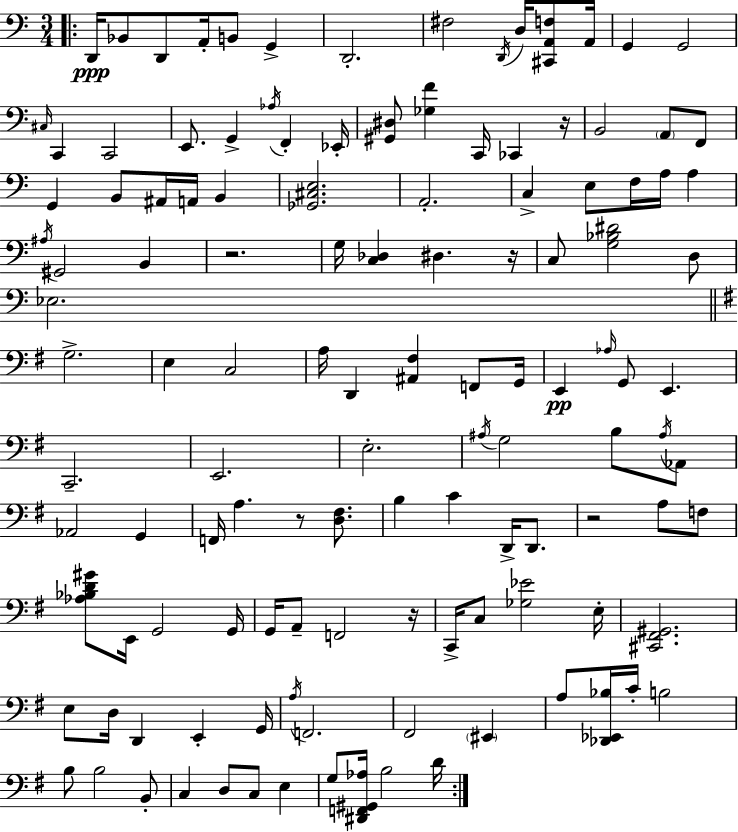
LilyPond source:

{
  \clef bass
  \numericTimeSignature
  \time 3/4
  \key c \major
  \repeat volta 2 { \bar ".|:" d,16\ppp bes,8 d,8 a,16-. b,8 g,4-> | d,2.-. | fis2 \acciaccatura { d,16 } d16 <cis, a, f>8 a,16 | g,4 g,2 | \break \grace { cis16 } c,4 c,2 | e,8. g,4-> \acciaccatura { aes16 } f,4-. ees,16-. | <gis, dis>8 <ges f'>4 c,16 ces,4 r16 | b,2 \parenthesize a,8 f,8 | \break g,4 b,8 ais,16 a,16 b,4 | <ges, cis e>2. | a,2.-. | c4-> e8 f16 a16 a4 | \break \acciaccatura { ais16 } gis,2 b,4 | r2. | g16 <c des>4 dis4. r16 | c8 <g bes dis'>2 d8 | \break ees2. | \bar "||" \break \key g \major g2.-> | e4 c2 | a16 d,4 <ais, fis>4 f,8 g,16 | e,4\pp \grace { aes16 } g,8 e,4. | \break c,2.-- | e,2. | e2.-. | \acciaccatura { ais16 } g2 b8 \acciaccatura { ais16 } aes,8 | \break aes,2 g,4 | f,16 a4. r8 <d fis>8. | b4 c'4 d,16-> d,8. | r2 a8 f8 | \break <aes bes d' gis'>8 e,16 g,2 g,16 | g,16 a,8-- f,2 r16 | c,16-> c8 <ges ees'>2 e16-. | <cis, fis, gis,>2. | \break e8 d16 d,4 e,4-. g,16 | \acciaccatura { a16 } f,2. | fis,2 \parenthesize eis,4 | a8 <des, ees, bes>16 c'16-. b2 | \break b8 b2 b,8-. | c4 d8 c8 e4 | g8 <dis, f, gis, aes>16 b2 d'16 | }
}